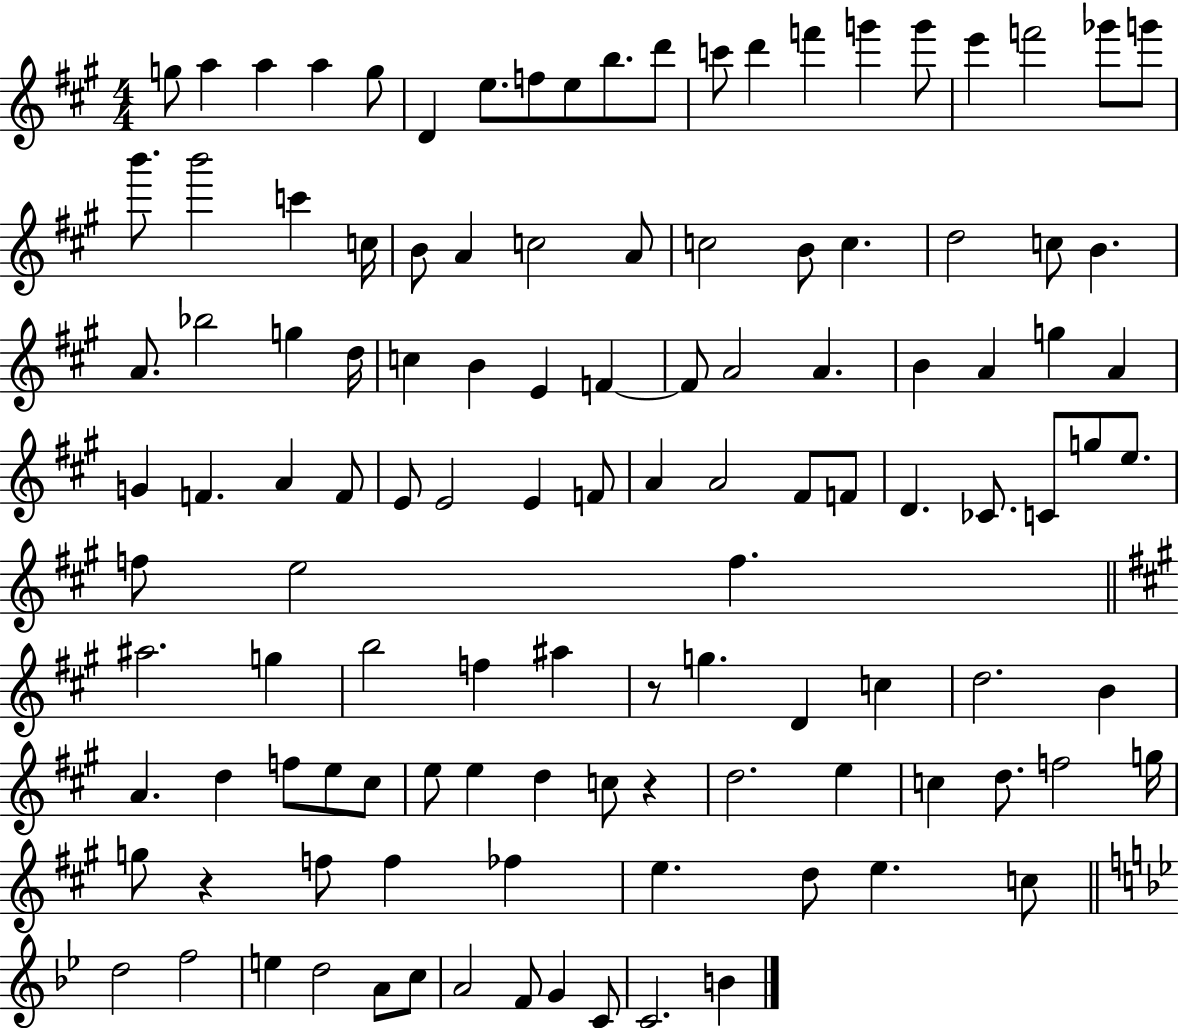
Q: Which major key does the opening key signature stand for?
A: A major